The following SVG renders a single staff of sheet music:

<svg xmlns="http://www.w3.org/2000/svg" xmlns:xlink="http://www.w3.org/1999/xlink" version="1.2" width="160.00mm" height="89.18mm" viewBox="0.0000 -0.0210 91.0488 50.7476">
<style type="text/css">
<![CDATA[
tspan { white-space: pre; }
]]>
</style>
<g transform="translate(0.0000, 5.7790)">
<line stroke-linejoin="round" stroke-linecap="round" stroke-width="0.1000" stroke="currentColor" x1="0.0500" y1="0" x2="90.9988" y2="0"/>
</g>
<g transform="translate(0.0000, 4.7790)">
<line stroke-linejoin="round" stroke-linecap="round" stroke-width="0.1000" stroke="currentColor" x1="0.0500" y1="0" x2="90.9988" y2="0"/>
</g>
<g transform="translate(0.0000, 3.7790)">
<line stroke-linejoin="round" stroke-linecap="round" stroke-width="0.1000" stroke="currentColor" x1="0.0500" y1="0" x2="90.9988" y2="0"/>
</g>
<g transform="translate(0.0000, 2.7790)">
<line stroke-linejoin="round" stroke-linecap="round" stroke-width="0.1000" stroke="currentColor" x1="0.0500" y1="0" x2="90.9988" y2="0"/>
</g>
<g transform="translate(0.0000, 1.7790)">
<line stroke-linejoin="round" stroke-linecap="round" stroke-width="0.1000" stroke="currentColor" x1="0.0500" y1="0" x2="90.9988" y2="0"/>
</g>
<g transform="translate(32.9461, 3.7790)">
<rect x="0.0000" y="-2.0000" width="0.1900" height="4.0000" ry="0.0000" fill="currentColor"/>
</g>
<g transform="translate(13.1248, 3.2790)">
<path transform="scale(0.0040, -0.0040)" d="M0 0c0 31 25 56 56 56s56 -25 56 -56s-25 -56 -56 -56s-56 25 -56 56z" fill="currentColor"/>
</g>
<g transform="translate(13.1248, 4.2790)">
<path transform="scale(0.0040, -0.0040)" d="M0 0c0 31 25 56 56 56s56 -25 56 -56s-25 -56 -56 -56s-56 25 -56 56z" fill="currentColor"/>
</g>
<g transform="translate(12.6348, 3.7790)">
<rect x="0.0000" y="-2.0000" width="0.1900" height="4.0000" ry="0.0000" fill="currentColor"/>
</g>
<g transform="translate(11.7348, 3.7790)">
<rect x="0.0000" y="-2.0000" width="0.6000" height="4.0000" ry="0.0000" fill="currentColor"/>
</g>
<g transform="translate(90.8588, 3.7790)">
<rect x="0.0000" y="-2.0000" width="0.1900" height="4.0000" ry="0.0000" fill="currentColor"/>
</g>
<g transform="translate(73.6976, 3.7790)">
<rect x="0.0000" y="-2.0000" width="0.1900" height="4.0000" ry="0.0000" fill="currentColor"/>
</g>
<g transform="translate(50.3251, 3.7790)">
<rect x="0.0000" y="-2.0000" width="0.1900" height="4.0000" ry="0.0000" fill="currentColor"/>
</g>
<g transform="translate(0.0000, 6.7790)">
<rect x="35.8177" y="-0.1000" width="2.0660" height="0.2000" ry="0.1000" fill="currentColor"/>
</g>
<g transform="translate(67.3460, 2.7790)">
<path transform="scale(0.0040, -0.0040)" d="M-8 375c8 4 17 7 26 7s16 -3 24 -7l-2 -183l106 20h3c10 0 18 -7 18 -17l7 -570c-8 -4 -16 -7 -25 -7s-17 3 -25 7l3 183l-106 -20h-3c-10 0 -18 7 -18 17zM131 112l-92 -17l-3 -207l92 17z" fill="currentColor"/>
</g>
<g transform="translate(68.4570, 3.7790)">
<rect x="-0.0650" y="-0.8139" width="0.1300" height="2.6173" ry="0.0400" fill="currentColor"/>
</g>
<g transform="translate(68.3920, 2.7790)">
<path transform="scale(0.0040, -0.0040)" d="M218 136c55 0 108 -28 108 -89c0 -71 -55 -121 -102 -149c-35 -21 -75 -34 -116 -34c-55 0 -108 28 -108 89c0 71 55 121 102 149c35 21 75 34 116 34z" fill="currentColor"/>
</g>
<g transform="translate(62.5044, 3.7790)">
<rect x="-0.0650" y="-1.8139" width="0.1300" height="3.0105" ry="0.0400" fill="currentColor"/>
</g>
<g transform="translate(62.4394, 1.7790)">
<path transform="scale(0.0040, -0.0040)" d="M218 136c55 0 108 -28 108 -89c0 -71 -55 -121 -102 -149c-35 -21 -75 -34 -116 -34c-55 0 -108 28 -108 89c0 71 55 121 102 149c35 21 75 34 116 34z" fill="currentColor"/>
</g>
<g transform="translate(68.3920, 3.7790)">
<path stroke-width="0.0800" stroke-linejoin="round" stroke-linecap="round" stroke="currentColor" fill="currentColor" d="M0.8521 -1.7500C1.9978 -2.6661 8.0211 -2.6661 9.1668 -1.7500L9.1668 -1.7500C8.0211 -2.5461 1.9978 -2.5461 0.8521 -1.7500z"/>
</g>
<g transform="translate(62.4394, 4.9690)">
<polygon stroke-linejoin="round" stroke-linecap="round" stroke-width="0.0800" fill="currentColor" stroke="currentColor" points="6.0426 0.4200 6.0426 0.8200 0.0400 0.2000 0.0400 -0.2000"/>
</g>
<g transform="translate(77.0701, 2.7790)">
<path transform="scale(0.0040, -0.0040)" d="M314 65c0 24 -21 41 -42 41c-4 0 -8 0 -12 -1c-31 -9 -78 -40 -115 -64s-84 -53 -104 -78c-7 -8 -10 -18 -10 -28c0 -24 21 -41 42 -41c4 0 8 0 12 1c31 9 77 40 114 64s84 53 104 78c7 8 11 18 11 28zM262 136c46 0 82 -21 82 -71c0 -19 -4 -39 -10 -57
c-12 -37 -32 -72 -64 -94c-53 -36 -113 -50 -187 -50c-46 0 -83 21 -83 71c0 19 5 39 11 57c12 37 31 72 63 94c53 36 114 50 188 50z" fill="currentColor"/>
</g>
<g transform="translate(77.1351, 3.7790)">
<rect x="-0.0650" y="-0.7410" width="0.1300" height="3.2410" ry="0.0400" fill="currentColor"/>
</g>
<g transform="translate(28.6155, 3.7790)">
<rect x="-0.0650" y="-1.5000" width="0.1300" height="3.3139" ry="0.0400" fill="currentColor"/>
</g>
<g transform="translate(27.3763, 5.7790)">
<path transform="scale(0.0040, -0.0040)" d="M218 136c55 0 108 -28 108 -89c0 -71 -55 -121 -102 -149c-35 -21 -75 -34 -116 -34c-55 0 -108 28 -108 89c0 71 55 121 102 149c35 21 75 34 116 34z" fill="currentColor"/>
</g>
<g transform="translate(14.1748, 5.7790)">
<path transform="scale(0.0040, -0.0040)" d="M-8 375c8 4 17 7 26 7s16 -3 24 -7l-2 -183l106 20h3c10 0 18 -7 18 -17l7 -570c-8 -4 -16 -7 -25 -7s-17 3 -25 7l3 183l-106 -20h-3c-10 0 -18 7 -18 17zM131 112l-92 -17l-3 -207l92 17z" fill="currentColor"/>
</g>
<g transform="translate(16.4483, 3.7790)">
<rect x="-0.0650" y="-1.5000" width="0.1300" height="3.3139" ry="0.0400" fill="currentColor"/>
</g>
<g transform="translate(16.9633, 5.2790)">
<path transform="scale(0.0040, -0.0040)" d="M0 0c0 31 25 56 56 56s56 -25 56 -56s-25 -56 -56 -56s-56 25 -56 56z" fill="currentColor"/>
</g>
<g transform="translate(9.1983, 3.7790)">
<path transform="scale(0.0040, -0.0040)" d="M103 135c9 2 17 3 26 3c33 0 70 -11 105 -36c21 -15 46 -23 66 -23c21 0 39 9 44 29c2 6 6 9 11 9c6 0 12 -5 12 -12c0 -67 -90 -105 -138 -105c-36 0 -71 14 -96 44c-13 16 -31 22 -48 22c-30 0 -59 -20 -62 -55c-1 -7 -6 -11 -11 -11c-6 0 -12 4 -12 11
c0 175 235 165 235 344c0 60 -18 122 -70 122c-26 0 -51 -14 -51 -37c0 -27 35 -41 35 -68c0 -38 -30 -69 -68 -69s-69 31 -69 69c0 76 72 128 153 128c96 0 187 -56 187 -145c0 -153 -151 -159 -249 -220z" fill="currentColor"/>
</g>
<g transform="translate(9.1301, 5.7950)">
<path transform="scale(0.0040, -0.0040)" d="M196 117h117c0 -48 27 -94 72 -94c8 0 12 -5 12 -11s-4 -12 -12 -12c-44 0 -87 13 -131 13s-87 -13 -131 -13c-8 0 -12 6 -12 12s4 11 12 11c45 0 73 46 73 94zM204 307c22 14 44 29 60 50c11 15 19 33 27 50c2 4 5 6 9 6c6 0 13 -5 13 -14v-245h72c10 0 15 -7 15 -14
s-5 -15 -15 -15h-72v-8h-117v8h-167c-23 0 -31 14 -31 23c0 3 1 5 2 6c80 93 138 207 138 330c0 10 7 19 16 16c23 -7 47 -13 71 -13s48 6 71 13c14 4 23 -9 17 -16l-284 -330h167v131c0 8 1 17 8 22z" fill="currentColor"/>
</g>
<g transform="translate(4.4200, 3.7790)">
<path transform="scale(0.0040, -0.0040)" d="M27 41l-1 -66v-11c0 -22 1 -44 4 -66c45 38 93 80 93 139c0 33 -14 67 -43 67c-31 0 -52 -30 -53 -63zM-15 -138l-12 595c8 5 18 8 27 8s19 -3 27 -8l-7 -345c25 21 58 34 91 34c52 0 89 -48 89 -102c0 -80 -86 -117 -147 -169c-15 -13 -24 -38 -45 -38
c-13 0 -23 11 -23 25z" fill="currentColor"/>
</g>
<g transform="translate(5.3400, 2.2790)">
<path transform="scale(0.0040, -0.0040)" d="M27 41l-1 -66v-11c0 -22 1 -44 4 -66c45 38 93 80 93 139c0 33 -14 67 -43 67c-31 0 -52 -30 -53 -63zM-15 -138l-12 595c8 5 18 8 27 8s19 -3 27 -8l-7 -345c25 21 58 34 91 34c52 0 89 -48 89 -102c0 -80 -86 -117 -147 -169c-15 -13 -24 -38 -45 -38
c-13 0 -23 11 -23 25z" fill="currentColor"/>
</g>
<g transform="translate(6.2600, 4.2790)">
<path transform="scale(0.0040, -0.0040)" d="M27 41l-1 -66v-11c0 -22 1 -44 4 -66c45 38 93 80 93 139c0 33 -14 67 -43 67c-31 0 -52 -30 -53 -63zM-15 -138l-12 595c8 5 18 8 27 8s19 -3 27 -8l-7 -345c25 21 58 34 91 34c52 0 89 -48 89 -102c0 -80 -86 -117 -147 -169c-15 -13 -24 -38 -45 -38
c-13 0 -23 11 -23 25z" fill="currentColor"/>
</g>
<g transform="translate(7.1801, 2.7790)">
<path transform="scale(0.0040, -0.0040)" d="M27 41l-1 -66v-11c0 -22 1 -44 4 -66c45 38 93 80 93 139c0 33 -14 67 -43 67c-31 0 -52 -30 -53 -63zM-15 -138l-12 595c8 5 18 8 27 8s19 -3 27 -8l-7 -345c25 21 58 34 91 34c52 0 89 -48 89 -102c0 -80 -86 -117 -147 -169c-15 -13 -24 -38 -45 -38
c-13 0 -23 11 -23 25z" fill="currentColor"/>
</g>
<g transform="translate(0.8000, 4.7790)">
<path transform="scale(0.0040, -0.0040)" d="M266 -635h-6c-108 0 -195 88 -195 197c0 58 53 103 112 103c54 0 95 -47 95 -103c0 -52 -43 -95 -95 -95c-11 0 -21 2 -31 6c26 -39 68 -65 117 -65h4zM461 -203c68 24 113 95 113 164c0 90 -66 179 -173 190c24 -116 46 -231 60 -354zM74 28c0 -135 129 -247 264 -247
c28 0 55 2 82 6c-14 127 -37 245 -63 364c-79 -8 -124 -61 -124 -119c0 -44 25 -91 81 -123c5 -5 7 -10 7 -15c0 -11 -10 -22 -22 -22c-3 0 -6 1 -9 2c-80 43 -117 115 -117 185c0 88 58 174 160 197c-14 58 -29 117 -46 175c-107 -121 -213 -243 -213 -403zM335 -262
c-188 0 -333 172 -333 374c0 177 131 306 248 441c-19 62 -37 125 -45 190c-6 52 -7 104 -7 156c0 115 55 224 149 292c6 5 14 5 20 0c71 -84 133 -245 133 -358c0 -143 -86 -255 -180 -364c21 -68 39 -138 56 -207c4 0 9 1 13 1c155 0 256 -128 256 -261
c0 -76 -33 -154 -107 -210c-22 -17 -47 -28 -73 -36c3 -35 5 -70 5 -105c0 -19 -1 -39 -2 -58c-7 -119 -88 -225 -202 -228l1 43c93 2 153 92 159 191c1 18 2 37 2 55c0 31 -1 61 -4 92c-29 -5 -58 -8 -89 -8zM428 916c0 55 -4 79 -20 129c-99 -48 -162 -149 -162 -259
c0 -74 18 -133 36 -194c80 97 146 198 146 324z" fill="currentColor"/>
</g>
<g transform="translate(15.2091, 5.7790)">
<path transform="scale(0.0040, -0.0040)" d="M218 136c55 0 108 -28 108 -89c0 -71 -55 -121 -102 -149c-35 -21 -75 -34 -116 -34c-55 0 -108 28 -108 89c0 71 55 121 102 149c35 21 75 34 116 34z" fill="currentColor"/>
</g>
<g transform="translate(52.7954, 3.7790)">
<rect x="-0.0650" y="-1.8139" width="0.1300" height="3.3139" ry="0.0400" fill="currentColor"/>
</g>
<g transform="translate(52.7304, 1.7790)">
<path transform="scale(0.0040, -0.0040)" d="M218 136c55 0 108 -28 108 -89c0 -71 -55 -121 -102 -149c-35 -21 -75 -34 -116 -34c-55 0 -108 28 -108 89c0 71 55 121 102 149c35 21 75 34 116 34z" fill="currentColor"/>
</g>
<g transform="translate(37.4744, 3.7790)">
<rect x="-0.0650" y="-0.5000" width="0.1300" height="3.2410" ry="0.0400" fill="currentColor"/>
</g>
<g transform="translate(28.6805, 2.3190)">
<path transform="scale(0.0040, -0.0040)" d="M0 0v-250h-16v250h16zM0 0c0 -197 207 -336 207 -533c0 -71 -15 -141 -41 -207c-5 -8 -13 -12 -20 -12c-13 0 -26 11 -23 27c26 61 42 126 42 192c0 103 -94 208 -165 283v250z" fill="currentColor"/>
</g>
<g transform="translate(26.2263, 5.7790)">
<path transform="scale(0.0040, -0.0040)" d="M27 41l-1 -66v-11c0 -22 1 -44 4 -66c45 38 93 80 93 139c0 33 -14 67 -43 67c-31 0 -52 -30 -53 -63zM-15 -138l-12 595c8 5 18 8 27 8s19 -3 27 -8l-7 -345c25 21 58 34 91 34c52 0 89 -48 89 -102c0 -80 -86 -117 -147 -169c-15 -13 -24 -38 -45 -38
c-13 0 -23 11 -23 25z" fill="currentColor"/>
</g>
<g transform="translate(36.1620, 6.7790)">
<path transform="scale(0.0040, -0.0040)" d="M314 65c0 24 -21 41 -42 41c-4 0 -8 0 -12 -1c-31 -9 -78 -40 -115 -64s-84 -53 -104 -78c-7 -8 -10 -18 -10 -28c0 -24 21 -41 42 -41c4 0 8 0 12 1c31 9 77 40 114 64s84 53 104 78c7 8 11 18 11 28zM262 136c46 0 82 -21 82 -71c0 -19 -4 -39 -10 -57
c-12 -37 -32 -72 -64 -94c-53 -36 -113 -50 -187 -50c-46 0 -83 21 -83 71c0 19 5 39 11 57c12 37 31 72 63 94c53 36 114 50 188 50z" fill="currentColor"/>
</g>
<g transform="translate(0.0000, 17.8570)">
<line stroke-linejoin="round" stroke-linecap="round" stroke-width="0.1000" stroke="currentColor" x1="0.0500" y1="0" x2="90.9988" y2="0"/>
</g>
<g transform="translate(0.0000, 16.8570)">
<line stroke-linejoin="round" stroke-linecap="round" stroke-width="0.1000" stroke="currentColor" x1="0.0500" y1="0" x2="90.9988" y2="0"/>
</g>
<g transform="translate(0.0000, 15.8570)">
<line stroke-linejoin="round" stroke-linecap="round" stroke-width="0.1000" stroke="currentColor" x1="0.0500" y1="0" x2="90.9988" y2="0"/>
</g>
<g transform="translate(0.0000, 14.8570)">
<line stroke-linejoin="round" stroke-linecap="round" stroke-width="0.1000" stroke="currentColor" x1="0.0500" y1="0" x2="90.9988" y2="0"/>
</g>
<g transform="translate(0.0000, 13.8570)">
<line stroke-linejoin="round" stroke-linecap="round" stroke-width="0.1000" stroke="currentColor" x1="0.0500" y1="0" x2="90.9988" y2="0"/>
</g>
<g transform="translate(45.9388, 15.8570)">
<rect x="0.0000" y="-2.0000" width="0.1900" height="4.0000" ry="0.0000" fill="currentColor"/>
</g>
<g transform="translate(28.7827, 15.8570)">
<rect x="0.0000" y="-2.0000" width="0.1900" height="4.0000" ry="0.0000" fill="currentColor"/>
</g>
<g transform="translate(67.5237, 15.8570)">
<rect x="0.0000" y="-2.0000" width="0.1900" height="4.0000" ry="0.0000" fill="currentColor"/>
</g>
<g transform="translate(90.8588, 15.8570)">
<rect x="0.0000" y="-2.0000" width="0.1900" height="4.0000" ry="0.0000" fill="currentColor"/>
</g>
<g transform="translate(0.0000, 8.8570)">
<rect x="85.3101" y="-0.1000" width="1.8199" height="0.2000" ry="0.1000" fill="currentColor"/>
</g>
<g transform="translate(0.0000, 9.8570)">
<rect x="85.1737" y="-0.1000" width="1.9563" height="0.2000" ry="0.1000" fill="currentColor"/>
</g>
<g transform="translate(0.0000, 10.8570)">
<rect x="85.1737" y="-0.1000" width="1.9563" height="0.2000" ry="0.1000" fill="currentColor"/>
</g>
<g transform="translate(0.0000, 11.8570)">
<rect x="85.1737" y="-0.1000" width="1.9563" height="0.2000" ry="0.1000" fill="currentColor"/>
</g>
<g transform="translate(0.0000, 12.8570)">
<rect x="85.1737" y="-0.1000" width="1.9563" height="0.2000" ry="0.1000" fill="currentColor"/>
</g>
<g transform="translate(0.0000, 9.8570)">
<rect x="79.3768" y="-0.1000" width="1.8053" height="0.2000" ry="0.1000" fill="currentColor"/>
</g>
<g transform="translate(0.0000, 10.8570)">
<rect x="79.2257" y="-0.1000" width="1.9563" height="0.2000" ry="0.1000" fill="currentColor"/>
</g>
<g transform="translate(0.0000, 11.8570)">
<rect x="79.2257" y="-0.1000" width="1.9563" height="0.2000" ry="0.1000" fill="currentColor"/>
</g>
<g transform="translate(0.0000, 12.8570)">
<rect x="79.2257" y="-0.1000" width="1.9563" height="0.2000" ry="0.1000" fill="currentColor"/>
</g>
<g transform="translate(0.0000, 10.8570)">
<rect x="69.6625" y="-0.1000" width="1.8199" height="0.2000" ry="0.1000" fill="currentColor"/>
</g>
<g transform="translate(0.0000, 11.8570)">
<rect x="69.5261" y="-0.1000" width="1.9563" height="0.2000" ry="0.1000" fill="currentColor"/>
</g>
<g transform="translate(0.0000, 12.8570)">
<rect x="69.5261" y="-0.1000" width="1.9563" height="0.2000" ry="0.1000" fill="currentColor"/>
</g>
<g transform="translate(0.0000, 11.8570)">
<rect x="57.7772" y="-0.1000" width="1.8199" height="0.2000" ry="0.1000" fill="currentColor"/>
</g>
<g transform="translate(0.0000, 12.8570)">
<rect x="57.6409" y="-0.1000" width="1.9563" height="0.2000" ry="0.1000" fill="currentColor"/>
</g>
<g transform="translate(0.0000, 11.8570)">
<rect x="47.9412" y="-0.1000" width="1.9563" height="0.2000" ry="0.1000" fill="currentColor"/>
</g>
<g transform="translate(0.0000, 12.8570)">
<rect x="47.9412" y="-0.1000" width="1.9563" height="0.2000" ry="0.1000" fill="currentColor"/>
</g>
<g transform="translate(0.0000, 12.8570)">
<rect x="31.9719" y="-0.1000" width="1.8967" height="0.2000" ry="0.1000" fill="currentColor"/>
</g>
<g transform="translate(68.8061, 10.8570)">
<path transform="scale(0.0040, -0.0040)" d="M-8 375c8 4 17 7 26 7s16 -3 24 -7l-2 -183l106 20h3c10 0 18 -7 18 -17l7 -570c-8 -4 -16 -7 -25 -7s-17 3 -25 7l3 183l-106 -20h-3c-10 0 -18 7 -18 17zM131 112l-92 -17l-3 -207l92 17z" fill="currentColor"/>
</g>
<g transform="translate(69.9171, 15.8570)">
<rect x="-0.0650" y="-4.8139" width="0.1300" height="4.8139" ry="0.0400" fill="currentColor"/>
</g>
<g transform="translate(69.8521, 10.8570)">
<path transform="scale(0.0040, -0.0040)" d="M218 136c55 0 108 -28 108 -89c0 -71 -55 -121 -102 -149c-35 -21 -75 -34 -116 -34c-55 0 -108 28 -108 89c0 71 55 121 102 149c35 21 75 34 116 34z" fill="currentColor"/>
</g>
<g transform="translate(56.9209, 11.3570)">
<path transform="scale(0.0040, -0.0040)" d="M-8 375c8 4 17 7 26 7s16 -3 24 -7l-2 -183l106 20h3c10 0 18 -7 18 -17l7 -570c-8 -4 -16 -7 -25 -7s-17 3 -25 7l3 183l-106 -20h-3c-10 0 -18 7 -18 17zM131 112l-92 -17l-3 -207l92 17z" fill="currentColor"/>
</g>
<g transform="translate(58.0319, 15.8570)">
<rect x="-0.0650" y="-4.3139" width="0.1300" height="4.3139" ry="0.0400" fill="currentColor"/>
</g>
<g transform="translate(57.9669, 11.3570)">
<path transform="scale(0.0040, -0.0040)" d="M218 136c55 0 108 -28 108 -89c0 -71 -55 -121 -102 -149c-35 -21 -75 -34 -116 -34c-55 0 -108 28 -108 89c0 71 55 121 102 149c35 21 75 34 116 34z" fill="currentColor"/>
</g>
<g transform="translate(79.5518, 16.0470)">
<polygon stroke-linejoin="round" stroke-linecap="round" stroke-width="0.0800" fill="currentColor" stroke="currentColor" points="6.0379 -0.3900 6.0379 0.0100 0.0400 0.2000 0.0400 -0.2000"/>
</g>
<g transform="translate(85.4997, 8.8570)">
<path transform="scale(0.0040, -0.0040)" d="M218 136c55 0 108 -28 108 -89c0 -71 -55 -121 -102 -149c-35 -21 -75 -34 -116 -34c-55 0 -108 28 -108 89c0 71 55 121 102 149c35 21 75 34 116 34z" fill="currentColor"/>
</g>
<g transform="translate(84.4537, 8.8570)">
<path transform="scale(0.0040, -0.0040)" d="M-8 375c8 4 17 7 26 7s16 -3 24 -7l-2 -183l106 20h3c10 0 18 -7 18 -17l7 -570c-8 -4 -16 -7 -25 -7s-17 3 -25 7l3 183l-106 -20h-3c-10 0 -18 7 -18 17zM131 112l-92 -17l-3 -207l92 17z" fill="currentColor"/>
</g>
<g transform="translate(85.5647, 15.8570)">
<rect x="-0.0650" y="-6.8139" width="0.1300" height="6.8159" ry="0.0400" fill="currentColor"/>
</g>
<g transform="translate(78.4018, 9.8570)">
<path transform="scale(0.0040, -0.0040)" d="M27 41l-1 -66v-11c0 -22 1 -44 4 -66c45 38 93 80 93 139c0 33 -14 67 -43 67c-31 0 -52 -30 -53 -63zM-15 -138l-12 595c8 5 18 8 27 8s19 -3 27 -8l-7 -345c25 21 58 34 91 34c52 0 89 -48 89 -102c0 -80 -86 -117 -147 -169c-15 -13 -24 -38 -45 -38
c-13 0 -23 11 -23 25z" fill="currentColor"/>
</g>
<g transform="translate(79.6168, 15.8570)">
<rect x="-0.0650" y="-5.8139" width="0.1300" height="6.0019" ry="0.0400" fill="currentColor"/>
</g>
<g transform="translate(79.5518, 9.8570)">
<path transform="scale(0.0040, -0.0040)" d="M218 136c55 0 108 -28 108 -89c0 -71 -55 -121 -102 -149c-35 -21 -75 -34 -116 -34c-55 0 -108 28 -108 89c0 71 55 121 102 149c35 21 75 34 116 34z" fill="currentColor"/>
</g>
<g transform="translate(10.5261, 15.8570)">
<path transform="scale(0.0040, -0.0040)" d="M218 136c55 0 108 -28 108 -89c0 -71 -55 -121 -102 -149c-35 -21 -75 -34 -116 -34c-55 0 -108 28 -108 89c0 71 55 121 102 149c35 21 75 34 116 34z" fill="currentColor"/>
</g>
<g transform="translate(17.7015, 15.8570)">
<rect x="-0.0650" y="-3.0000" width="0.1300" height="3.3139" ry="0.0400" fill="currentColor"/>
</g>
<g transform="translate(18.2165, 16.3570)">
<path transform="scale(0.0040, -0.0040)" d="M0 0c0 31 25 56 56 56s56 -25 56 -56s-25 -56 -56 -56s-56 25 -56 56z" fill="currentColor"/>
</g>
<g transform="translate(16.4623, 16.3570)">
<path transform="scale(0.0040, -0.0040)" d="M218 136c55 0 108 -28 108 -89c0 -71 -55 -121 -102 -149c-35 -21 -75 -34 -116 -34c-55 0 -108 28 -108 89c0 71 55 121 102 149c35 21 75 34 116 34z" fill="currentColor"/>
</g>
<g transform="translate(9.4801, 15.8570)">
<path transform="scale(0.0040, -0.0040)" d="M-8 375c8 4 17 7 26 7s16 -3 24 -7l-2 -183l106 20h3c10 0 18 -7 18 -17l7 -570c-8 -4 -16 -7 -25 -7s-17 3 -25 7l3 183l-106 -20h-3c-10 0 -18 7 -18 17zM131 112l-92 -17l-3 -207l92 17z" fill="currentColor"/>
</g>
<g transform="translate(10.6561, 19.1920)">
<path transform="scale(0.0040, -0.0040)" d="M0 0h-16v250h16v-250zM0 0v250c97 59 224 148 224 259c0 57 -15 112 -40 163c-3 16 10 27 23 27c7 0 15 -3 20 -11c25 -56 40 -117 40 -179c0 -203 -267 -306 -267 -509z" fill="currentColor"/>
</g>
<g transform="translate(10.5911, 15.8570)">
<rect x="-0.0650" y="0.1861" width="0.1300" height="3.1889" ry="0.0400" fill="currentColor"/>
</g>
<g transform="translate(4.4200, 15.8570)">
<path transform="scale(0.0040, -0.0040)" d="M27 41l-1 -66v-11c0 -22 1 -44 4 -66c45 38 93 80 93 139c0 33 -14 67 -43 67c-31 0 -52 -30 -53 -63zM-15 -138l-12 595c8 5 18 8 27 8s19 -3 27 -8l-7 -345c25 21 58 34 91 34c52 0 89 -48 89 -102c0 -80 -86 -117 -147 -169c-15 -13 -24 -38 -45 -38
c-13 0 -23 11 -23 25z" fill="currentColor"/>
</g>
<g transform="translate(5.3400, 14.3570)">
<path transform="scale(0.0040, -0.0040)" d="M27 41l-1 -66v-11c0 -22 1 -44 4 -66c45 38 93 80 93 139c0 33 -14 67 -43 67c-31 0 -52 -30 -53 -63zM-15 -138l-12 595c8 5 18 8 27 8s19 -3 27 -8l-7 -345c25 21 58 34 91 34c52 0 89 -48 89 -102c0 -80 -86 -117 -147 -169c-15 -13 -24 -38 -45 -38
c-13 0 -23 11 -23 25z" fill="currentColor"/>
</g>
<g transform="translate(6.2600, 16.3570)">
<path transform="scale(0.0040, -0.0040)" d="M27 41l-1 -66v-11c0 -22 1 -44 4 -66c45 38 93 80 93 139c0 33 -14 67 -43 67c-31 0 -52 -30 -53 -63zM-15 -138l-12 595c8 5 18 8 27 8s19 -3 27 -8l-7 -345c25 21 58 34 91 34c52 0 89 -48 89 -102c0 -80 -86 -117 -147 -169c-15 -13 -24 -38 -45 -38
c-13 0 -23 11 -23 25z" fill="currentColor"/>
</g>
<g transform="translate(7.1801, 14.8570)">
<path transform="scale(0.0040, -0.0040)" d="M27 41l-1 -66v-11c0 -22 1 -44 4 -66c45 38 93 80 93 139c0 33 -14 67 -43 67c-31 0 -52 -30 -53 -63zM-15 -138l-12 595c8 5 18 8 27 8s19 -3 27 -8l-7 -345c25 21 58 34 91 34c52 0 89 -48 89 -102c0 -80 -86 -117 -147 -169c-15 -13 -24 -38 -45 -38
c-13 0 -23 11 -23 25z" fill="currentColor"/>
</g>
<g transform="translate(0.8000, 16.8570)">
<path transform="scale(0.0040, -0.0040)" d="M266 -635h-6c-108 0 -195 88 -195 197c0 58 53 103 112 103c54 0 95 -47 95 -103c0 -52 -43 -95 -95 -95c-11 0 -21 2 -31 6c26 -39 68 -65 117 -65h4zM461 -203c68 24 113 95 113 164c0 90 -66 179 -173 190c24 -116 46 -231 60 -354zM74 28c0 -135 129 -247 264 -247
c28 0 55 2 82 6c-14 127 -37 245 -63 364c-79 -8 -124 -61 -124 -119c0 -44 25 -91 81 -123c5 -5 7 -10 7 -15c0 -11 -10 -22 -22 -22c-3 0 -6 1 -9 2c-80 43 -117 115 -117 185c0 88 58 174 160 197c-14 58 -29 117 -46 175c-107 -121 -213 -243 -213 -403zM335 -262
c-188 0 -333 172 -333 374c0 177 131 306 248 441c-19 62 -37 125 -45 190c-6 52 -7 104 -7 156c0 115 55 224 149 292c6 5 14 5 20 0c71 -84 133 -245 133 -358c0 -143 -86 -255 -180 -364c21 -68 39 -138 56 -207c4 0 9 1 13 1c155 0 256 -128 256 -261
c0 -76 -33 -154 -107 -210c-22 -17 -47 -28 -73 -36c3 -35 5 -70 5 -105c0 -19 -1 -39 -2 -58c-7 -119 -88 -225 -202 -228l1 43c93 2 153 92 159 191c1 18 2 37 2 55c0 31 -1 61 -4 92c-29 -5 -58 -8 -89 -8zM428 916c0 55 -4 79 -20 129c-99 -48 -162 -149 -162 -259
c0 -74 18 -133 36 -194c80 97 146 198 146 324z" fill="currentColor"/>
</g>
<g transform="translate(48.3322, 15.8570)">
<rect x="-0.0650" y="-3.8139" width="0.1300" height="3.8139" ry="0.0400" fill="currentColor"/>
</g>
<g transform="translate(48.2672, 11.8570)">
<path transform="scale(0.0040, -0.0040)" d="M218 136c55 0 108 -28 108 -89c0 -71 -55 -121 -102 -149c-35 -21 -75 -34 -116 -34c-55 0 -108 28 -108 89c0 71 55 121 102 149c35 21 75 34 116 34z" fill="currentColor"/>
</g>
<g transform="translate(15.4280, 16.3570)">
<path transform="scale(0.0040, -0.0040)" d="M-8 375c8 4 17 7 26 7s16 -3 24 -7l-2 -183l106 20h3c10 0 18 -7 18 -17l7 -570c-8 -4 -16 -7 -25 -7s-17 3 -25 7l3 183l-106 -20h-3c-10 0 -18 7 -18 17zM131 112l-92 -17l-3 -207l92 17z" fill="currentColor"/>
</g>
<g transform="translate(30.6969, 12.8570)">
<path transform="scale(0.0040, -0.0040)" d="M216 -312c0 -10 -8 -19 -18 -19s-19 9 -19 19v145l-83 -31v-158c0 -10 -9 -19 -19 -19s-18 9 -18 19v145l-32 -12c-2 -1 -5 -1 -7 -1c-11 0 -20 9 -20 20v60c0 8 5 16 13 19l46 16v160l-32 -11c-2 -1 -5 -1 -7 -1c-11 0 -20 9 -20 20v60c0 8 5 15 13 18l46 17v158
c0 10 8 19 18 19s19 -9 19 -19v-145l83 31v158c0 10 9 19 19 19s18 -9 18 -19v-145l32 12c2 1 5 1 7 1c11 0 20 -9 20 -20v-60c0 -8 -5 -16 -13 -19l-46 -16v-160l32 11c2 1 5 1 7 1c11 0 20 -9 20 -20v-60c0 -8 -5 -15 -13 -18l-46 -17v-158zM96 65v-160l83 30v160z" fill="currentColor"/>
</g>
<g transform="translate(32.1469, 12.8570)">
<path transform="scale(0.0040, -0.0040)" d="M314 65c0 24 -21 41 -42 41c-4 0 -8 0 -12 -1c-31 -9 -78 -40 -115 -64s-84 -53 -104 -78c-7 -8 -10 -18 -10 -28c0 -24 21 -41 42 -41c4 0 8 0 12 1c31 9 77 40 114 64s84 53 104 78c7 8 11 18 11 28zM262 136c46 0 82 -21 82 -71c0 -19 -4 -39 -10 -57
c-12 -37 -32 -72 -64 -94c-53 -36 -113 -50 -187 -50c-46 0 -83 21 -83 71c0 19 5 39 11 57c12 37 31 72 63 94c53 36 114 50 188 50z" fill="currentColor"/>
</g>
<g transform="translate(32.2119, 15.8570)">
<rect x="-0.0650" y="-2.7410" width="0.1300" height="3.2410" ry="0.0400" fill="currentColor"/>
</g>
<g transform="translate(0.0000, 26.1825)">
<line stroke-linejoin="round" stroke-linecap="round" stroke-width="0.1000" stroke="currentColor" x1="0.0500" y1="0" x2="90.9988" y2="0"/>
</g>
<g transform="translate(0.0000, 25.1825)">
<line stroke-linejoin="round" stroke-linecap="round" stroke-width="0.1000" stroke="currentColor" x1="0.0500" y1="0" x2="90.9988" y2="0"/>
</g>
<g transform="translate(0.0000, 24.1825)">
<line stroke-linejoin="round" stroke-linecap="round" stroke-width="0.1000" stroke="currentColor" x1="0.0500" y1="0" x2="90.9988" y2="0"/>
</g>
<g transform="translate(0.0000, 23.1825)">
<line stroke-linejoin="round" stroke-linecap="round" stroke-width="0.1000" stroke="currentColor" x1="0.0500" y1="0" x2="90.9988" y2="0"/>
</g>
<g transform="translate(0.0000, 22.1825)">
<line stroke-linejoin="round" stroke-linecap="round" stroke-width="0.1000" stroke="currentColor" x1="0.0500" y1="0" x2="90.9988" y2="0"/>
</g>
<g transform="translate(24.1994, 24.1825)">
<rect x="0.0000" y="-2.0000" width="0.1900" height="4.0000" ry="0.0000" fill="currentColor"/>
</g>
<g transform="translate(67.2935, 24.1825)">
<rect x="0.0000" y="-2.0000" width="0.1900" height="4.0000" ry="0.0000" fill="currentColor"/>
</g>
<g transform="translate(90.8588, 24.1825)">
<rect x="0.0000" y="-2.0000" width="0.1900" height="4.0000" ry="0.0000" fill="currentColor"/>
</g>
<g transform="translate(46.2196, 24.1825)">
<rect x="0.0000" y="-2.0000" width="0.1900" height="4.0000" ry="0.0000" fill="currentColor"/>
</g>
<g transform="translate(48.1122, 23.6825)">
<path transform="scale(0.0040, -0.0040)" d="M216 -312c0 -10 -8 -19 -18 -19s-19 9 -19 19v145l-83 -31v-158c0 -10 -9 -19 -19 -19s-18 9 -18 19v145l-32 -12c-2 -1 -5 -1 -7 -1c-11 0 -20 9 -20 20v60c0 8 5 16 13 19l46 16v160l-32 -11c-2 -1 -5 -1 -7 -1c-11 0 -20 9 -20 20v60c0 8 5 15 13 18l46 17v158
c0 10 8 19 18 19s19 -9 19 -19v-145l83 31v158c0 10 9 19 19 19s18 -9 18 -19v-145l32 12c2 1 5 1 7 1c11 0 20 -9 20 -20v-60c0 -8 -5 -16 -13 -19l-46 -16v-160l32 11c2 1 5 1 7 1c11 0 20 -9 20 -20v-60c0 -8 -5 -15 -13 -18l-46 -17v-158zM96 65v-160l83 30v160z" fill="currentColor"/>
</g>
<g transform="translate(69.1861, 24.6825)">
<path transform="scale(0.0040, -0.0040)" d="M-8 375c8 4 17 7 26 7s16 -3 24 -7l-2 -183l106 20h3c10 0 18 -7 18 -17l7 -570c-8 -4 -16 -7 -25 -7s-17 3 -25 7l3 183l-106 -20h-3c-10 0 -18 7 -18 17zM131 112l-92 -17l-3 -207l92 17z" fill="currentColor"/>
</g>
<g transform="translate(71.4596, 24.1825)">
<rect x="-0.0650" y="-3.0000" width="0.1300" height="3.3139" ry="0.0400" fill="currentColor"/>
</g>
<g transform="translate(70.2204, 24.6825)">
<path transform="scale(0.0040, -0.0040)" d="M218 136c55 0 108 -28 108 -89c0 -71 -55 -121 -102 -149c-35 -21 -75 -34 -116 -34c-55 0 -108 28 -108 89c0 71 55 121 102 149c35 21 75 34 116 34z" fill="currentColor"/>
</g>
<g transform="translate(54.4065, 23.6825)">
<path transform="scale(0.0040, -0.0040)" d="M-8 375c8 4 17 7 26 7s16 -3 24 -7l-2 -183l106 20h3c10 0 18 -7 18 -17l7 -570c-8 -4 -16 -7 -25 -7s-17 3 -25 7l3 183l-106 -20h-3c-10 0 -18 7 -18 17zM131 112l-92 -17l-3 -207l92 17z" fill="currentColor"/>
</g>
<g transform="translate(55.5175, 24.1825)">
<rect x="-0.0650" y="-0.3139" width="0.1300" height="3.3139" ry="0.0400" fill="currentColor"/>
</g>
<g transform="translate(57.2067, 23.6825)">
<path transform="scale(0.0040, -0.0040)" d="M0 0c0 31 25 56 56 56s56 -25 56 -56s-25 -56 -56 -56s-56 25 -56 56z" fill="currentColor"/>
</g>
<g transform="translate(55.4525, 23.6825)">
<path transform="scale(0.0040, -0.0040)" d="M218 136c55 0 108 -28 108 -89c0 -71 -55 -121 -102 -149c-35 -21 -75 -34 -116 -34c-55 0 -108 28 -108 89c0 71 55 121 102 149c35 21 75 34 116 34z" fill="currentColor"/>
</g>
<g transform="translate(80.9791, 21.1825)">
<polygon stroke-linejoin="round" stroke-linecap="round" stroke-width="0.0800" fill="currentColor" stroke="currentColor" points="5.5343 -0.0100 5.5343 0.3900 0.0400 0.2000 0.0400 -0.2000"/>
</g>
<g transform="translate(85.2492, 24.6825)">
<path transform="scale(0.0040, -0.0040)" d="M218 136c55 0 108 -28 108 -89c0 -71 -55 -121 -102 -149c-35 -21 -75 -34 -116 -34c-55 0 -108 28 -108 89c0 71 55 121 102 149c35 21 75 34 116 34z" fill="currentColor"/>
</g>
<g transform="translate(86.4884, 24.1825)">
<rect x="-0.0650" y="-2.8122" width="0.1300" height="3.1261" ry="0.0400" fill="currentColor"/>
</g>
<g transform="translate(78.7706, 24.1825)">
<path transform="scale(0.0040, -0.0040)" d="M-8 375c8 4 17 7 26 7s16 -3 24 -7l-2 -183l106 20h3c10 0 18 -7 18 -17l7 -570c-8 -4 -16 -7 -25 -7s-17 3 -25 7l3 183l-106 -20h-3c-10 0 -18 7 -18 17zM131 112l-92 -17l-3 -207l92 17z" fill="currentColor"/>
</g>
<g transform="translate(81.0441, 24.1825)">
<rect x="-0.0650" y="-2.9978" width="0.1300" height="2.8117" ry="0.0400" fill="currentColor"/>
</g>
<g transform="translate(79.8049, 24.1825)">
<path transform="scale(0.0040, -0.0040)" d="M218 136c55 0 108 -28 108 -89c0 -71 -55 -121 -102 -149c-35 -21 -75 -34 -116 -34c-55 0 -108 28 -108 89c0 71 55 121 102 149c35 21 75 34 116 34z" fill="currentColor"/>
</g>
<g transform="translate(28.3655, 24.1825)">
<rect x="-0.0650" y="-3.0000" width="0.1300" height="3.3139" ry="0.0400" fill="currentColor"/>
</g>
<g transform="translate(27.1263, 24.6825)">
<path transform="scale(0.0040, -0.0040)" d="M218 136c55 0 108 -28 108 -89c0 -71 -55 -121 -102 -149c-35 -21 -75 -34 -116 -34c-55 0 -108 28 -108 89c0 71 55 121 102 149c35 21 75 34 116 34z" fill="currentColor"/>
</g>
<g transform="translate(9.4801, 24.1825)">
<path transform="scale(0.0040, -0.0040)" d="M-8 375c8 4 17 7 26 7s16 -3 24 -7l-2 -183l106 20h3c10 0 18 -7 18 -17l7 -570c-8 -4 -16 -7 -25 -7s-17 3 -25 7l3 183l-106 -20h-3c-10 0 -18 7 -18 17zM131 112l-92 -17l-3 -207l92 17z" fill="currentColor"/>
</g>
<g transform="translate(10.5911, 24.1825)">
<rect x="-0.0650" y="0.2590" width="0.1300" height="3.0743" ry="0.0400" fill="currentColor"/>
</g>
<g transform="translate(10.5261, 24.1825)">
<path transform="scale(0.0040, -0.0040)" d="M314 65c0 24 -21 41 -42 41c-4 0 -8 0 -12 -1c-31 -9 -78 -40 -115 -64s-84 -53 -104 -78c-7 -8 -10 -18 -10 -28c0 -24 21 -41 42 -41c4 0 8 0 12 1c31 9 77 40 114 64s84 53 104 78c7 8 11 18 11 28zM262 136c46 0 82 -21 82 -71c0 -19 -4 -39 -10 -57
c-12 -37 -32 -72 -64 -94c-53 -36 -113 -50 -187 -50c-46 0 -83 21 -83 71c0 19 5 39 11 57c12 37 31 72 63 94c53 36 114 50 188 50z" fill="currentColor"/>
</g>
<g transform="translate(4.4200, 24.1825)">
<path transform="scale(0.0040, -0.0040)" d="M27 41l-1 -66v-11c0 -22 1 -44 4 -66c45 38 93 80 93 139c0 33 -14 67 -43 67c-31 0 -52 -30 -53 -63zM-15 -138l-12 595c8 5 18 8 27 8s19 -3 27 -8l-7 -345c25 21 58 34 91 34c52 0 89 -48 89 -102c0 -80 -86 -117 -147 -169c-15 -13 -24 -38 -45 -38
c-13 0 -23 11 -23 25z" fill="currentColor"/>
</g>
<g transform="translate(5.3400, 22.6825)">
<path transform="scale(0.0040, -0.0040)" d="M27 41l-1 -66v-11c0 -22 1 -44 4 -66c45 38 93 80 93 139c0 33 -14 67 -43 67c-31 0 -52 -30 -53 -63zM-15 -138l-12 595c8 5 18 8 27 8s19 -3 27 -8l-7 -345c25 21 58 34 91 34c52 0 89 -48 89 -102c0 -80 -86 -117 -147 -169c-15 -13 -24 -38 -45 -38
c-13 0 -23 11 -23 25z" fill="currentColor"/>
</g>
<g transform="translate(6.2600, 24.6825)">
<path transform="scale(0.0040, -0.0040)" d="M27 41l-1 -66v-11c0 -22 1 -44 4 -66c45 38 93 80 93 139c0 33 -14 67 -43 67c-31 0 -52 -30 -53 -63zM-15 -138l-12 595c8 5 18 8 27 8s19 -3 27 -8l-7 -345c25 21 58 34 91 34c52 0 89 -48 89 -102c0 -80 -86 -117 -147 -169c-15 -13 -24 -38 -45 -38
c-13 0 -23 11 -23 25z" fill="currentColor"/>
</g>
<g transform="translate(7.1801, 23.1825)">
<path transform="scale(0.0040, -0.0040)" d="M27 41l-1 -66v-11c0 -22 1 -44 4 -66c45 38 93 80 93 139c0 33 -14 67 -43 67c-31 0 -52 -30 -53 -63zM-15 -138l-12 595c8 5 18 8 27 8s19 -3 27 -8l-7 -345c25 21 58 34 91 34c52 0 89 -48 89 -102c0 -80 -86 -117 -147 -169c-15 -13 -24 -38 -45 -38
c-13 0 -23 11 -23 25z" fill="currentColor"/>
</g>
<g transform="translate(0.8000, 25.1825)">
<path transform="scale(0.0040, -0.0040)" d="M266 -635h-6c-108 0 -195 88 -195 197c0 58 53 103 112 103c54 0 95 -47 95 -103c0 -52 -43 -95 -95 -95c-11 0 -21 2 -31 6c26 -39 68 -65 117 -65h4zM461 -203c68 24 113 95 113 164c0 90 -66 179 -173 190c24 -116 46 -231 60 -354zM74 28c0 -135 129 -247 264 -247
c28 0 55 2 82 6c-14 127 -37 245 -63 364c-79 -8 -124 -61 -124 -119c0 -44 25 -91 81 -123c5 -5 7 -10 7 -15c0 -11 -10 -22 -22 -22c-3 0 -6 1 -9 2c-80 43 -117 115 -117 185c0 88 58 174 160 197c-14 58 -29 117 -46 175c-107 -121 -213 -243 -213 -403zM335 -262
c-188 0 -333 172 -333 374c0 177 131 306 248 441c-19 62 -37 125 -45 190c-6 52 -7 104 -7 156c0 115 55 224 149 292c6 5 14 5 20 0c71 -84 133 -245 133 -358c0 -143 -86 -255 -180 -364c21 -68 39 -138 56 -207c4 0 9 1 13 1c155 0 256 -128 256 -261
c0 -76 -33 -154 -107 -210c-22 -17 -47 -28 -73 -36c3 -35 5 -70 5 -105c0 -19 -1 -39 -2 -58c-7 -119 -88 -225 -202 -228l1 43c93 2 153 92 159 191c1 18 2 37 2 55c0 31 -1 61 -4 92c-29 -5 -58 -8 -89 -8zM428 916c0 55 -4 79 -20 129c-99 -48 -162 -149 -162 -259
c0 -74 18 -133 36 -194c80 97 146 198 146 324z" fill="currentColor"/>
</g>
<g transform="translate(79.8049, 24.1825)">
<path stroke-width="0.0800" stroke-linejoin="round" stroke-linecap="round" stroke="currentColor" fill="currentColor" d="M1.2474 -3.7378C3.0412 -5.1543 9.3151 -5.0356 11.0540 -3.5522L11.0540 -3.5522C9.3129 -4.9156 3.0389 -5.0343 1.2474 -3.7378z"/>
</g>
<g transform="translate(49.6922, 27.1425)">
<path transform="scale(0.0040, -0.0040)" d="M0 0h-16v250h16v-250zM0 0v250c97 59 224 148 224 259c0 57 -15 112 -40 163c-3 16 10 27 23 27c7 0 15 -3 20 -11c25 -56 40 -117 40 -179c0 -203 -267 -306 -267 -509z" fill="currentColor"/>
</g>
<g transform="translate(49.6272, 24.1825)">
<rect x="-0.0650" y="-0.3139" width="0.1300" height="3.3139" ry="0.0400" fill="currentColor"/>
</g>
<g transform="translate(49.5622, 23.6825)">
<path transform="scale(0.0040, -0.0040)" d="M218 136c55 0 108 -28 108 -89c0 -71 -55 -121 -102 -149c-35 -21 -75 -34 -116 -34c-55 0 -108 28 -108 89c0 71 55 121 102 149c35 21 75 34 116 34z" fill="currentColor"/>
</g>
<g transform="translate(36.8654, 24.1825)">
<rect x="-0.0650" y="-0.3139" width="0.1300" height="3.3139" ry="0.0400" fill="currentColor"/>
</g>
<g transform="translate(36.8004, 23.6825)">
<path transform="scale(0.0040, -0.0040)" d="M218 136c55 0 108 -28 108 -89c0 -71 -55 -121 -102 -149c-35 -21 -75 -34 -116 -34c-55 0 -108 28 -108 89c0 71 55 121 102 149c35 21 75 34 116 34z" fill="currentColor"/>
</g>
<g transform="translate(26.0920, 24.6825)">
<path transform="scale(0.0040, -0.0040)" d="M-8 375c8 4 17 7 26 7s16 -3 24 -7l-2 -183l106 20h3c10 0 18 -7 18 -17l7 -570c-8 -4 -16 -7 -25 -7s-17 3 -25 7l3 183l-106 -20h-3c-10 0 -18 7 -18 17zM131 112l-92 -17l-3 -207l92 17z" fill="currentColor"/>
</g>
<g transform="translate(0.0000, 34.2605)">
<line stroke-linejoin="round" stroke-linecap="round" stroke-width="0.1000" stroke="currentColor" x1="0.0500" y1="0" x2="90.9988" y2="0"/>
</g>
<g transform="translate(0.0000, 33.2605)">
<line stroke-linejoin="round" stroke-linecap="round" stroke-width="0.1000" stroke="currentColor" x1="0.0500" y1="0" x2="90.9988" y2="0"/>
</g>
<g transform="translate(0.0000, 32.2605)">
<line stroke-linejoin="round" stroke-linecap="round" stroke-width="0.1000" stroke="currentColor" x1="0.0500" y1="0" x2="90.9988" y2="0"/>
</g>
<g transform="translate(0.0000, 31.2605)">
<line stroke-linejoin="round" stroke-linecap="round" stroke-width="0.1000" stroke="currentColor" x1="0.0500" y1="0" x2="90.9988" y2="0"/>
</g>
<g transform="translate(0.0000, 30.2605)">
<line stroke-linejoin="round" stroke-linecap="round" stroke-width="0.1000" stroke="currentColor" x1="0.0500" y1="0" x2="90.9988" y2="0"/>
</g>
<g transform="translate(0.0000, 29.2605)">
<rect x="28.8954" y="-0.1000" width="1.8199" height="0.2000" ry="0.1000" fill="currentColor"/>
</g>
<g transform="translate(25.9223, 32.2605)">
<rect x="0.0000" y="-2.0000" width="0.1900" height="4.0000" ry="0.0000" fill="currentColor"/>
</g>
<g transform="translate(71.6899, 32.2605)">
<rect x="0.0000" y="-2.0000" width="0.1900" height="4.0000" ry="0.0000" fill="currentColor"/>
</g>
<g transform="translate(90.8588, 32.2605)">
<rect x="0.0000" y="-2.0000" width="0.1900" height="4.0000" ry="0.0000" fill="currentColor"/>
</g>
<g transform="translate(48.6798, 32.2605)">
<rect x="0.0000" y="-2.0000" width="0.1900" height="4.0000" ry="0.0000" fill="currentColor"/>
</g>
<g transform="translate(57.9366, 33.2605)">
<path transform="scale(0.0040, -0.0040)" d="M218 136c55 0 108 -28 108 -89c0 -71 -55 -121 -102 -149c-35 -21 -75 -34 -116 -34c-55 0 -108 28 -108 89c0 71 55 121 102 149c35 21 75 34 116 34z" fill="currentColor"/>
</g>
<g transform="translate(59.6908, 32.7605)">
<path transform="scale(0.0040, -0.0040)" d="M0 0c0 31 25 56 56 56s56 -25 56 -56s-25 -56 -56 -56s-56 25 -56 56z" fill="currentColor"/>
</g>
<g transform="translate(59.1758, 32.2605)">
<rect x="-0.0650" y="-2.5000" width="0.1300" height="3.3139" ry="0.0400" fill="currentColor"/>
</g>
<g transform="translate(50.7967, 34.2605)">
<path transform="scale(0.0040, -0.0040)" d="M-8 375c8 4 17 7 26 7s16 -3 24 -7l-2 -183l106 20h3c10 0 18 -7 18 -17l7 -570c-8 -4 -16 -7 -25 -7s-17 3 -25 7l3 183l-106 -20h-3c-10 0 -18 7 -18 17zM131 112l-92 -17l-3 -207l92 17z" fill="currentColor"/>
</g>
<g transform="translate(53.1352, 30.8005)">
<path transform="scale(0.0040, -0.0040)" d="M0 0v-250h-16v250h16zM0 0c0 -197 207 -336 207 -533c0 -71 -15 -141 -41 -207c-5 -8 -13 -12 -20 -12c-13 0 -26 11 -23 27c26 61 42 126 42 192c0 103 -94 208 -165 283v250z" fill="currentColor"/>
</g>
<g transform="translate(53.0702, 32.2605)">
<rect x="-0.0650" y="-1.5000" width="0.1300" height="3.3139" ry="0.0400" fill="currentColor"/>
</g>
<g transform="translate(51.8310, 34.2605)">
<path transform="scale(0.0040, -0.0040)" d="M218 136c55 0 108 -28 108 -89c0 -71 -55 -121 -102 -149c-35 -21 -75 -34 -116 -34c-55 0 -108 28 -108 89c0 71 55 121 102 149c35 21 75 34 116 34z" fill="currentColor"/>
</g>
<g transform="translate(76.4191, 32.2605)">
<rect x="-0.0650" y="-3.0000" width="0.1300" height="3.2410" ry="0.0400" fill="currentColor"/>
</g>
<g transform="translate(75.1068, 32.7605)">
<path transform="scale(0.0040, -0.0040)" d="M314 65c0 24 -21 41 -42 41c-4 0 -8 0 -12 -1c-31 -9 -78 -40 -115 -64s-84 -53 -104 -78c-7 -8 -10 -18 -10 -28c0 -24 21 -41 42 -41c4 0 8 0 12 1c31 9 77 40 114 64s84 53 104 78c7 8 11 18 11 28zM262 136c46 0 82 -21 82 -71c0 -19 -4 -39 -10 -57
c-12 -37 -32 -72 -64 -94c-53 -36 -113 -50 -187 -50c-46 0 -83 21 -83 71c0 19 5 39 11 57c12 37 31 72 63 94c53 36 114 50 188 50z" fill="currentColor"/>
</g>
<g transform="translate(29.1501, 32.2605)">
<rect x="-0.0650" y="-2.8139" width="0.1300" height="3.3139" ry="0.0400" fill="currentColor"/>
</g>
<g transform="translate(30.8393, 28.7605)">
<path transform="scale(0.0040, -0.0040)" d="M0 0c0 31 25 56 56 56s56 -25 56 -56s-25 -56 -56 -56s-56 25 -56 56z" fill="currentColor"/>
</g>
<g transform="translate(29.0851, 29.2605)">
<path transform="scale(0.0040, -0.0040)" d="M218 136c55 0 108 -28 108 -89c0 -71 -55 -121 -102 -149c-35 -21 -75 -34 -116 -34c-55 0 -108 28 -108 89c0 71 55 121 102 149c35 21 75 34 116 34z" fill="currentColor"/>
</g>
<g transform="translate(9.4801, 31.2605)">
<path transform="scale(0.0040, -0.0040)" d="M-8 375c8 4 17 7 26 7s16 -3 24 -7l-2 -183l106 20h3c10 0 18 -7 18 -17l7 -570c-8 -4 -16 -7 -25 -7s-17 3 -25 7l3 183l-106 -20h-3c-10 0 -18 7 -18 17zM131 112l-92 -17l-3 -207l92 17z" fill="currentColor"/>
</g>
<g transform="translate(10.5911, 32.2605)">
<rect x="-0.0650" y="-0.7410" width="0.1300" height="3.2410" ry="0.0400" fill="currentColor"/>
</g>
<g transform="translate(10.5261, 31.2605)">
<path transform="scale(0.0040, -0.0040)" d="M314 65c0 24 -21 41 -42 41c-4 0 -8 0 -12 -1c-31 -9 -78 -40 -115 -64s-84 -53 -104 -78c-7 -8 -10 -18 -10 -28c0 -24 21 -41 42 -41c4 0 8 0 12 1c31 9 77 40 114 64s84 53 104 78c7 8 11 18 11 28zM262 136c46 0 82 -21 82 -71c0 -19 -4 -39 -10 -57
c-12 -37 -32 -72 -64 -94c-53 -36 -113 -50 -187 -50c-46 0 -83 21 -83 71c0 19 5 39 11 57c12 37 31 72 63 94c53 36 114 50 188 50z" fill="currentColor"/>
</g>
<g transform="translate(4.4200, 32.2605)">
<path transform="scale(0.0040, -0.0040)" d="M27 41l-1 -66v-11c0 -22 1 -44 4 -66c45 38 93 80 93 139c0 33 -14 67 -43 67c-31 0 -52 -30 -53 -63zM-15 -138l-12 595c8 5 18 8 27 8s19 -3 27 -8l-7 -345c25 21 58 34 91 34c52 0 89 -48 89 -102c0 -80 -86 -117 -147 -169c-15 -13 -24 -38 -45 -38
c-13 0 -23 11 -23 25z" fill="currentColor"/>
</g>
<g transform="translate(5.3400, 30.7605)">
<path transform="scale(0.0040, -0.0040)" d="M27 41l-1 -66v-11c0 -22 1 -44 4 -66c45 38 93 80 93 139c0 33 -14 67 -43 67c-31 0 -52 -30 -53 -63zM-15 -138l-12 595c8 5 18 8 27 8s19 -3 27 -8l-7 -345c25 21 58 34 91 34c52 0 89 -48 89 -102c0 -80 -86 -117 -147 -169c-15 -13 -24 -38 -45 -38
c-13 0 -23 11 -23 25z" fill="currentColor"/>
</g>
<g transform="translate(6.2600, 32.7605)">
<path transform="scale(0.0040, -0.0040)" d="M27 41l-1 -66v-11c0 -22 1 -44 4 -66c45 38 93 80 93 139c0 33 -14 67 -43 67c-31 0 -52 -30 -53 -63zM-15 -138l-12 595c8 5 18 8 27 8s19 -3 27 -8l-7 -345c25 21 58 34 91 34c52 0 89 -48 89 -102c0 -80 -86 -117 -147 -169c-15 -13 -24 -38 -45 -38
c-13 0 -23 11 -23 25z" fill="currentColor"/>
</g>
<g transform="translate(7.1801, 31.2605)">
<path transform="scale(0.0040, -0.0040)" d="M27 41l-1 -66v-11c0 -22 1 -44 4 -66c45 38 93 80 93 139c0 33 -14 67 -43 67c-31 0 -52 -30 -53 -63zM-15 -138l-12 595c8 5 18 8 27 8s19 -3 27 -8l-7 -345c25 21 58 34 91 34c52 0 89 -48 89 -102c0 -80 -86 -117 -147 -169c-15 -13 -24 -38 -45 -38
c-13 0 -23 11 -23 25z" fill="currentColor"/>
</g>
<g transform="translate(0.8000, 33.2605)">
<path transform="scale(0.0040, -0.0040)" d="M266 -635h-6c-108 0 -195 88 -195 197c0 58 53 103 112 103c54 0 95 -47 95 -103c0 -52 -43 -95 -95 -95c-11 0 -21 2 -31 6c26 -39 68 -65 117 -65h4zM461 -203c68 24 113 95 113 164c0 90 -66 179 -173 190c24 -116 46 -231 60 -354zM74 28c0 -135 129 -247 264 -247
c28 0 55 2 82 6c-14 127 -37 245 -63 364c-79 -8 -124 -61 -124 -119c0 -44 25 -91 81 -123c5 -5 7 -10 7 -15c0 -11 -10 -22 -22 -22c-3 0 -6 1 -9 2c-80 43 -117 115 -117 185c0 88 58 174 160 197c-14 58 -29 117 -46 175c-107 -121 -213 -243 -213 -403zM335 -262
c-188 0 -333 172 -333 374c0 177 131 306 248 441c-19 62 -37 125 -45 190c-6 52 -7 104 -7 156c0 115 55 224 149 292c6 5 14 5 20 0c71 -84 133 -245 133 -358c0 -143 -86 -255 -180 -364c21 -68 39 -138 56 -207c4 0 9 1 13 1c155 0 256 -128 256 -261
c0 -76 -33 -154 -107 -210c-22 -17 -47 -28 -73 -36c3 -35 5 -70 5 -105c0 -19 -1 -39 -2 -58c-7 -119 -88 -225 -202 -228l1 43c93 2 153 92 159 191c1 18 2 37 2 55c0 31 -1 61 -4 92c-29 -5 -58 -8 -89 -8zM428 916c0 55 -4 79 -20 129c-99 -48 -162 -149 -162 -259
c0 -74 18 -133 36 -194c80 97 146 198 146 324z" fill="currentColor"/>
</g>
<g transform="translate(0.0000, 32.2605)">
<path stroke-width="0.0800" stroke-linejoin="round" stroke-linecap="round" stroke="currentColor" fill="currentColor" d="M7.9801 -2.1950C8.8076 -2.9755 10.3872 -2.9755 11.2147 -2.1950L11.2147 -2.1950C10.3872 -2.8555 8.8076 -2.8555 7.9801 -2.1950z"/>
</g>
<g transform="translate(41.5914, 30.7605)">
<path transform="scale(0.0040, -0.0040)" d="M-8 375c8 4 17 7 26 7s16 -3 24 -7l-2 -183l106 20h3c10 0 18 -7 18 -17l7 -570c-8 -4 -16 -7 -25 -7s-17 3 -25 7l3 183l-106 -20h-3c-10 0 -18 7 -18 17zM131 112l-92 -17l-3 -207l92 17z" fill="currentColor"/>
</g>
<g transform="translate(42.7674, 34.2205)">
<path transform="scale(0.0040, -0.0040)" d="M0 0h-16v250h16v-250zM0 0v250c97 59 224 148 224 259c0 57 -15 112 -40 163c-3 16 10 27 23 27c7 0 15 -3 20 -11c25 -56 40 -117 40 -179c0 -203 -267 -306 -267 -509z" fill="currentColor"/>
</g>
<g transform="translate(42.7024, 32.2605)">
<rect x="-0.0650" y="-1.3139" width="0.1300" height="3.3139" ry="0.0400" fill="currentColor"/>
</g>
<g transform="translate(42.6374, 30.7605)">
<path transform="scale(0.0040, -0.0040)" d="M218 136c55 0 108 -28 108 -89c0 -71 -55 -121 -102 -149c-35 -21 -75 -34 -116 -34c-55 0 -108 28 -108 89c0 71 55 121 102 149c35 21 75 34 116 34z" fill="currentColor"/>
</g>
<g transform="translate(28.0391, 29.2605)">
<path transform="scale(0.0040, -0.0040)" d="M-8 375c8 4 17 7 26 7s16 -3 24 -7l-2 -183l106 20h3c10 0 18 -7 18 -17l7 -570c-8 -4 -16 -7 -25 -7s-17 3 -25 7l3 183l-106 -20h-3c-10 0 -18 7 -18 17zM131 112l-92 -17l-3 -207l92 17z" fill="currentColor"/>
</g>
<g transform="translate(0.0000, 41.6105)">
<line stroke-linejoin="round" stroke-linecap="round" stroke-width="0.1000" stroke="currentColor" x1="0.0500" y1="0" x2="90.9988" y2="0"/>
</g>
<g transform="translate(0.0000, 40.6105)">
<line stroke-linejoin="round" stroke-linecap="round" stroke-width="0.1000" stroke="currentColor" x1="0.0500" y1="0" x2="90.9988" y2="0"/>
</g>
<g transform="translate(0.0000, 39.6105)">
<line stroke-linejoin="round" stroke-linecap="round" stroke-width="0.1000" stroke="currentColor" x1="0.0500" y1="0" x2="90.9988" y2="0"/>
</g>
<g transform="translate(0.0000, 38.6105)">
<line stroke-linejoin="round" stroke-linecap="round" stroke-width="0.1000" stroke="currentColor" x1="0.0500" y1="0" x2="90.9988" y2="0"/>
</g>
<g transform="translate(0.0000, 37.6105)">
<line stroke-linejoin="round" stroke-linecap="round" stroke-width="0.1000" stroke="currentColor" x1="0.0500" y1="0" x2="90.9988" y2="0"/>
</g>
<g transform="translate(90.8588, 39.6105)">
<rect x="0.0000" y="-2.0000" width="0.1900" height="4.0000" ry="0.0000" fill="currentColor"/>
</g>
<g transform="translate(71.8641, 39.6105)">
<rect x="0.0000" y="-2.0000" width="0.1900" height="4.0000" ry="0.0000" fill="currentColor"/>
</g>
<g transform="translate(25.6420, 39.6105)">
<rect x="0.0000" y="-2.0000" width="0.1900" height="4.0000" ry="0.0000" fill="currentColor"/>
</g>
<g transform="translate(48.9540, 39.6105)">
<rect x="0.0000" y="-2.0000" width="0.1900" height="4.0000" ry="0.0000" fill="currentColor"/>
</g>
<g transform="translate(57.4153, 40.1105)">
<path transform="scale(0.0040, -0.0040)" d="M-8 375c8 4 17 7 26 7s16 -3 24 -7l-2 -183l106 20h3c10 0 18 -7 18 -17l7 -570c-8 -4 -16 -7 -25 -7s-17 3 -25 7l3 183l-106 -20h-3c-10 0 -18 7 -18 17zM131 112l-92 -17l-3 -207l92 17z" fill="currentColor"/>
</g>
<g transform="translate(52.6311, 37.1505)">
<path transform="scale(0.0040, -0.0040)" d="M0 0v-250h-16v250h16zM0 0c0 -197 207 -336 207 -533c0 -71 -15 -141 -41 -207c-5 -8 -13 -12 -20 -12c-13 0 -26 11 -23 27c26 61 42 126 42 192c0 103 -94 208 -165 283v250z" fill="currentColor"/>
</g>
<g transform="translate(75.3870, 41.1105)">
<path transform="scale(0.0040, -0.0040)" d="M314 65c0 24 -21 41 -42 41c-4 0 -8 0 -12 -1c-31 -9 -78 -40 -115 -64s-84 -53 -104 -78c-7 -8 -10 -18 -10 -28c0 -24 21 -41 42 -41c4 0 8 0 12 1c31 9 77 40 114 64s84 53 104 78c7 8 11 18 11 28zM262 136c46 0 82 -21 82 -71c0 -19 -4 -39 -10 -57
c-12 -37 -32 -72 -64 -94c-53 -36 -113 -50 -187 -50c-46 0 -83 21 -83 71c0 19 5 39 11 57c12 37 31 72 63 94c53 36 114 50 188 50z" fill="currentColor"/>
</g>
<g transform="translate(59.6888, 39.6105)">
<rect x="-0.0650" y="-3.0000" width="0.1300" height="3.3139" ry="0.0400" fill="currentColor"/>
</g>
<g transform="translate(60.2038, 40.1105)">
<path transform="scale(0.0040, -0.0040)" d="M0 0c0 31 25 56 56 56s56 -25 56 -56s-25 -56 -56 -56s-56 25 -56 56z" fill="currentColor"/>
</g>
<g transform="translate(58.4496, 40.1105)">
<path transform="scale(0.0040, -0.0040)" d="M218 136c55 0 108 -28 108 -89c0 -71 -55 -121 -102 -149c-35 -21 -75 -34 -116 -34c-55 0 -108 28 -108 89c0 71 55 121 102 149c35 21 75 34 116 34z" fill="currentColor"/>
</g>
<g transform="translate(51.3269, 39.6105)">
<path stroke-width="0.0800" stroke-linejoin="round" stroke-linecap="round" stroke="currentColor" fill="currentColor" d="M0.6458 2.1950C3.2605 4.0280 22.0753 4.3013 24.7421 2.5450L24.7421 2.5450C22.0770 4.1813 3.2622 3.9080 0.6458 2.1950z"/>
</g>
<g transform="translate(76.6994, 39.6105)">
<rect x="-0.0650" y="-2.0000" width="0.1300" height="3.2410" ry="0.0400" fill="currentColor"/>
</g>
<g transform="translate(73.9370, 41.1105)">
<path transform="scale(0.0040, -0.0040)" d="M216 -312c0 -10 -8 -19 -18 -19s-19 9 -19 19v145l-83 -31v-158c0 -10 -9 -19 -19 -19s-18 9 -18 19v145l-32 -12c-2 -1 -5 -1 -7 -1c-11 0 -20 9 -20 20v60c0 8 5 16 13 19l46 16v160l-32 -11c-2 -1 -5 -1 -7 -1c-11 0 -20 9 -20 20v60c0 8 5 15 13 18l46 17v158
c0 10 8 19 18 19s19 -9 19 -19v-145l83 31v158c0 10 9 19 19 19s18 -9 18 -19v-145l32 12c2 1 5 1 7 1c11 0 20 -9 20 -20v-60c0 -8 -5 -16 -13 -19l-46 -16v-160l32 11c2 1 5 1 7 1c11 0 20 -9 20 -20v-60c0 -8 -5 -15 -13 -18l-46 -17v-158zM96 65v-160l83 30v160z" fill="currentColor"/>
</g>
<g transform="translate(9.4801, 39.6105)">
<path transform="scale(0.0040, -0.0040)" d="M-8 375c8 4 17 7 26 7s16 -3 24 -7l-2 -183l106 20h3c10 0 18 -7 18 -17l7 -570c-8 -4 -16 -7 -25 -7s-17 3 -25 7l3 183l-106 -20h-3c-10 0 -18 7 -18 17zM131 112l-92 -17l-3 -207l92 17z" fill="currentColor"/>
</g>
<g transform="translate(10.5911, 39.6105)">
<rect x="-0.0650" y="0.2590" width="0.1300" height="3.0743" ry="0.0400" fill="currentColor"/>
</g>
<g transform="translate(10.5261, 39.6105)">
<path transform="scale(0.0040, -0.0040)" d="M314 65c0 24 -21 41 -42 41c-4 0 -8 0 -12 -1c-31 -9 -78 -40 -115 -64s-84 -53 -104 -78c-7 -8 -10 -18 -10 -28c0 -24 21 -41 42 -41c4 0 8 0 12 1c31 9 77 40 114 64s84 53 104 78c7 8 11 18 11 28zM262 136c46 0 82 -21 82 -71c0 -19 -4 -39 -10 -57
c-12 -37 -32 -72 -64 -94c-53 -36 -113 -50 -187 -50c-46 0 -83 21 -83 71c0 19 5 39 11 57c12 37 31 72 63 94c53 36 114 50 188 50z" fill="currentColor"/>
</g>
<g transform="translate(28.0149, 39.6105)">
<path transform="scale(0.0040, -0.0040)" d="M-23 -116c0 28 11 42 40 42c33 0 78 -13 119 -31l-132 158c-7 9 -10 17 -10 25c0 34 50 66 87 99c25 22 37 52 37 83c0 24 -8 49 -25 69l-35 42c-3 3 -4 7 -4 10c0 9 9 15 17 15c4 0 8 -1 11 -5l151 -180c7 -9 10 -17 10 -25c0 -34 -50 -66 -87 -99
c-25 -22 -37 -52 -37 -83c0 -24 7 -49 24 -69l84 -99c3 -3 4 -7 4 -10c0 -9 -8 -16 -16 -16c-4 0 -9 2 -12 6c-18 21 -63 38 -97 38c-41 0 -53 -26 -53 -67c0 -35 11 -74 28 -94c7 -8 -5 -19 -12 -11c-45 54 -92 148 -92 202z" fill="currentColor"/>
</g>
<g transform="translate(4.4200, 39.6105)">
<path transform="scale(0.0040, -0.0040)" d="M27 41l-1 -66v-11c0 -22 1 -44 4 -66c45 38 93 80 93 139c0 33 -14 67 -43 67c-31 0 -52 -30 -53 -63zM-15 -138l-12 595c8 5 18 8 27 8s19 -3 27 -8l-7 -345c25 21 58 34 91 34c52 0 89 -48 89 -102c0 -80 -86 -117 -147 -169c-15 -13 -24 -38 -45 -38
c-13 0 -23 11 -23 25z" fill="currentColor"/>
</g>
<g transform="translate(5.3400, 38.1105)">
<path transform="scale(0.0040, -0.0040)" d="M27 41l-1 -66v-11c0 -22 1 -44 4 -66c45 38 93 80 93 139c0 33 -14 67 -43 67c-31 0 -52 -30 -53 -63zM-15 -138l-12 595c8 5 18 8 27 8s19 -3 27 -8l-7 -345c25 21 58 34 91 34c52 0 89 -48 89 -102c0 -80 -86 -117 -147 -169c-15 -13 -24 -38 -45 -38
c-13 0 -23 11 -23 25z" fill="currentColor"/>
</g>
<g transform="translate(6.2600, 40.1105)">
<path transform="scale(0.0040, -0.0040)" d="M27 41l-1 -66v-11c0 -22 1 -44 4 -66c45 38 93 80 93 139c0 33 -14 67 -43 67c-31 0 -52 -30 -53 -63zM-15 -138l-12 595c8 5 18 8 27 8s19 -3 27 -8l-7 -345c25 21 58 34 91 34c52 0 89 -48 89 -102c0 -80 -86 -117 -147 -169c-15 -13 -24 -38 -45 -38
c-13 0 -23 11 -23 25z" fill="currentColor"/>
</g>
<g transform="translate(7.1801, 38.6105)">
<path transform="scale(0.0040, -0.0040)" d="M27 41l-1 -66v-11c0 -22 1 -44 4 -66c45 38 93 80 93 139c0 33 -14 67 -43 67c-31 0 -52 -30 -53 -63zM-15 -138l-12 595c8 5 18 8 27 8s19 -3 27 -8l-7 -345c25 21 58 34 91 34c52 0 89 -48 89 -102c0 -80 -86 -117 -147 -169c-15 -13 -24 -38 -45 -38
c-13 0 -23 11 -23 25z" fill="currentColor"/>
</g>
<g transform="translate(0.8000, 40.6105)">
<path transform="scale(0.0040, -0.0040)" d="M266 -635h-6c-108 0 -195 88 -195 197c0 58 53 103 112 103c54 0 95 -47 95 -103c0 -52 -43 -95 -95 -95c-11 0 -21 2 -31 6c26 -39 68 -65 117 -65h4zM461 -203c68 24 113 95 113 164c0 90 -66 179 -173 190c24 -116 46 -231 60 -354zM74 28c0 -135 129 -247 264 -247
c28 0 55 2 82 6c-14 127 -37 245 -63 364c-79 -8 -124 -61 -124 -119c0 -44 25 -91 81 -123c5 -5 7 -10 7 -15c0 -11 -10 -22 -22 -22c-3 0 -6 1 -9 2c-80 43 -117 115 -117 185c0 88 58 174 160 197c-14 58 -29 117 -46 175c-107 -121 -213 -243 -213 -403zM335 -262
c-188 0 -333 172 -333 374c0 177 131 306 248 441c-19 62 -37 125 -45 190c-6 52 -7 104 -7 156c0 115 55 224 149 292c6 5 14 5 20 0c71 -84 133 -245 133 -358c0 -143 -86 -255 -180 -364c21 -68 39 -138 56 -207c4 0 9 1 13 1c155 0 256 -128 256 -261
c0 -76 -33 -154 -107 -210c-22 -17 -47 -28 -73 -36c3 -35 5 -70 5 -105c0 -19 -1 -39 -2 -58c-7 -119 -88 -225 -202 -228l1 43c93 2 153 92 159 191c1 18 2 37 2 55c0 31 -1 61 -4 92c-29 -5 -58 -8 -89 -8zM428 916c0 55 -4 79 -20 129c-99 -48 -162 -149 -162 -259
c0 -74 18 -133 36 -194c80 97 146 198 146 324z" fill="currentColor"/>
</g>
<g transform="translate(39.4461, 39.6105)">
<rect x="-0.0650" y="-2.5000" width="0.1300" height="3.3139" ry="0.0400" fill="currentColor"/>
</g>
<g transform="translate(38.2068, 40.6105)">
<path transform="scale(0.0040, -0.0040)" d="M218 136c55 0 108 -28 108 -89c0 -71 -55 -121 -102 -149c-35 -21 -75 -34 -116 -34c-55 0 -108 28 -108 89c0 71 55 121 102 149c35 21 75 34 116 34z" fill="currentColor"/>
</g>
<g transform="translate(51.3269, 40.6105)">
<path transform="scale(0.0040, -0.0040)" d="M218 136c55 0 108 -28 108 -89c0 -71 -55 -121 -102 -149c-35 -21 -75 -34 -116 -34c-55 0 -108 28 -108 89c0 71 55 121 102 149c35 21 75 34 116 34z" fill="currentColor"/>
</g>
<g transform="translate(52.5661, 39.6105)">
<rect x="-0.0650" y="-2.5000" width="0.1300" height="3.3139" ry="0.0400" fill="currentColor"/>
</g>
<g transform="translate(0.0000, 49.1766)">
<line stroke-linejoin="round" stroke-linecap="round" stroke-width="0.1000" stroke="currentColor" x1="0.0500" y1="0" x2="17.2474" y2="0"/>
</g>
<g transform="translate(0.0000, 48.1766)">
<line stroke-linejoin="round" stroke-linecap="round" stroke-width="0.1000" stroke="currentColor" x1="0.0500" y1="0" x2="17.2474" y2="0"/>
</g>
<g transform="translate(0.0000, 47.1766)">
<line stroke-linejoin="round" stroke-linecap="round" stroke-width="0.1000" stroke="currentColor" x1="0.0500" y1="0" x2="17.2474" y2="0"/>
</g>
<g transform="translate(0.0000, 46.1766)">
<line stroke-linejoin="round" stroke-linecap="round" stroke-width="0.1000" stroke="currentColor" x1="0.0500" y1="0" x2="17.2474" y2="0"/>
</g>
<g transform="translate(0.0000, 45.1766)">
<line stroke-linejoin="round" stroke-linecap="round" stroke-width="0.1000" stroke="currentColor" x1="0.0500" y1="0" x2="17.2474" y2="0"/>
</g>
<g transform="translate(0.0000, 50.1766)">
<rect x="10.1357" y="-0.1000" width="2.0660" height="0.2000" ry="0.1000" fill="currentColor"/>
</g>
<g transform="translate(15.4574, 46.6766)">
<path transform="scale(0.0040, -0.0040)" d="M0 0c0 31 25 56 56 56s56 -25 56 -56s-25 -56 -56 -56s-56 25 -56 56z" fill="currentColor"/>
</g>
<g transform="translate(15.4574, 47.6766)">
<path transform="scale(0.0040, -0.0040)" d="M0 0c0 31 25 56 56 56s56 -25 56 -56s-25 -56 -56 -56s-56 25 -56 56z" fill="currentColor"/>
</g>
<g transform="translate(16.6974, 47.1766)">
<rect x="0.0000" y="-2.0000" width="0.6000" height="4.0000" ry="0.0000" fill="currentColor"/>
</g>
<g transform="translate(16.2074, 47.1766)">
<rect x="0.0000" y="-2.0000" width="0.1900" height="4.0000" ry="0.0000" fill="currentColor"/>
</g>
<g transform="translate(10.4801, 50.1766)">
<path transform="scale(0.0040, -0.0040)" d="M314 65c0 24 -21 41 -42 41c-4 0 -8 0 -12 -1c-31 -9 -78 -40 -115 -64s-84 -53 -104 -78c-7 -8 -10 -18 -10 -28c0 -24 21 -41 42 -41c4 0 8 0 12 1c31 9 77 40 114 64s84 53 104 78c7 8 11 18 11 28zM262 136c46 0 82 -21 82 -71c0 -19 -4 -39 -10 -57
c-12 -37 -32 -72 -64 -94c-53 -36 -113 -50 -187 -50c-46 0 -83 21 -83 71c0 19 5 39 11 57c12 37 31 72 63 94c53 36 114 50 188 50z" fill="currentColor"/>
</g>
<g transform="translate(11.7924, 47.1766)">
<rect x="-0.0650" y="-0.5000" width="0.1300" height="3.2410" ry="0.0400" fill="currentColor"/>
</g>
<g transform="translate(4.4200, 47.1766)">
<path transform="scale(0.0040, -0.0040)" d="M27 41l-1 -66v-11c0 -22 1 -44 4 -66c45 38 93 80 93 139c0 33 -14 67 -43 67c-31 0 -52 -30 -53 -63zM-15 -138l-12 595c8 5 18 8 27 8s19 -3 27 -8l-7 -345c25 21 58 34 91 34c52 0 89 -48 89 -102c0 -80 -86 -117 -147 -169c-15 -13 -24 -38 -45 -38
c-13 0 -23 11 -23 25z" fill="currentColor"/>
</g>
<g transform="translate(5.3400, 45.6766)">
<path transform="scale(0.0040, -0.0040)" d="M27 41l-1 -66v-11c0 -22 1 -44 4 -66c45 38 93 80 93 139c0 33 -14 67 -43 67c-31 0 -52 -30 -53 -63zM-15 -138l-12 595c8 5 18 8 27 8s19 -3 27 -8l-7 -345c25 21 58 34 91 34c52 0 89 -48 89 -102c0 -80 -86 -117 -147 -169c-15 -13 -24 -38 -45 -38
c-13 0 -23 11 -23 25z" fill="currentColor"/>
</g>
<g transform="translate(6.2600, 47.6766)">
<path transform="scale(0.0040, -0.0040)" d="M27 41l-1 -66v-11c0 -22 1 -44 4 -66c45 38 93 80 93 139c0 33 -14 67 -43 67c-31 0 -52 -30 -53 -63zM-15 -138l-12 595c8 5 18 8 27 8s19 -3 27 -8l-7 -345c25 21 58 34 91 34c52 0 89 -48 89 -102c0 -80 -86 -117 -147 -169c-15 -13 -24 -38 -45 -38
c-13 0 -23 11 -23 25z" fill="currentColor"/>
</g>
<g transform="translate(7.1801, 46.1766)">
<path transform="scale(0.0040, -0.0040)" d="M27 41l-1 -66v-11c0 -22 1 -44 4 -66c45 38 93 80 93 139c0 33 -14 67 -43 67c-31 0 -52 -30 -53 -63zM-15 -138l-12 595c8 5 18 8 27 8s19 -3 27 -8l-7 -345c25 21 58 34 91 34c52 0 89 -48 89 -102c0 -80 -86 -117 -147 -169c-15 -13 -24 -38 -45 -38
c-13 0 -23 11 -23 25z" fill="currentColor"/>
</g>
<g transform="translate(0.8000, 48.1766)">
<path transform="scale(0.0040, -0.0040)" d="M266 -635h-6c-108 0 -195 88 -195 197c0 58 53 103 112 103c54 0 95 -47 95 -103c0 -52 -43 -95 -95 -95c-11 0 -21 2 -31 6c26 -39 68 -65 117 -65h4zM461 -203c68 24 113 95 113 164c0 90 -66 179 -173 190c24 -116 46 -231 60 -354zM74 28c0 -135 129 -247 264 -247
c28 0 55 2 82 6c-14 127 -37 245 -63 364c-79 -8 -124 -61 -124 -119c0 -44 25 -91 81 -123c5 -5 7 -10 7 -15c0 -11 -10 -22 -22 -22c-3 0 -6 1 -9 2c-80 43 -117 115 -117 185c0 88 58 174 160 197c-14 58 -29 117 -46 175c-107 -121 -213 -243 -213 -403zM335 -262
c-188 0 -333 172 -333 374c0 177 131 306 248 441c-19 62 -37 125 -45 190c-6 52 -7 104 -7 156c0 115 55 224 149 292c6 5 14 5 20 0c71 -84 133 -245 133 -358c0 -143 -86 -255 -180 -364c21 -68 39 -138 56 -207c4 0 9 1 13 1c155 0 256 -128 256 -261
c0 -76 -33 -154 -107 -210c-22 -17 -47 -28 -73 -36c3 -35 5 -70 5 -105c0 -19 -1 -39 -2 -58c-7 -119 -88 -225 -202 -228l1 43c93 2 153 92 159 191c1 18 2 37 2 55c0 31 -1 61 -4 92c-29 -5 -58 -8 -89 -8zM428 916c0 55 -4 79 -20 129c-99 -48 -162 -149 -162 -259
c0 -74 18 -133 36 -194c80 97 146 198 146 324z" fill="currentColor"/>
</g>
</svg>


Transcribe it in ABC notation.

X:1
T:
M:2/4
L:1/8
K:Ab
|: =E3 _E | C4 | f2 f =d- | =d4 |
=B =A3 | ^a4 | c'2 =d'2 | =e'2 _g' =b' |
=B4 | =A2 c2 | ^c =c3 | =A2 (=B =A |
=d4) | =a3 =e | =E G3 | A4 |
=B4 | z2 G2 | (G =A3 | ^F4) |
C4 :|